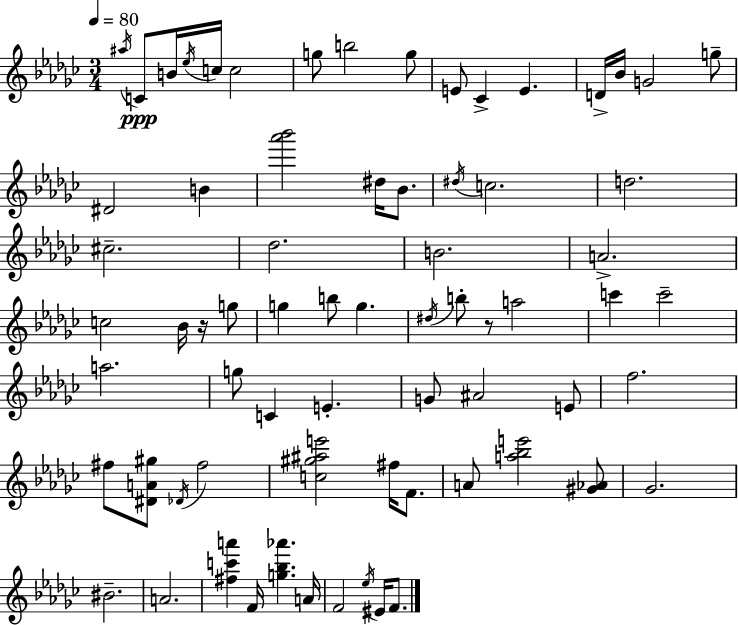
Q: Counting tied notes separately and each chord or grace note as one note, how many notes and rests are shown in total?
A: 70